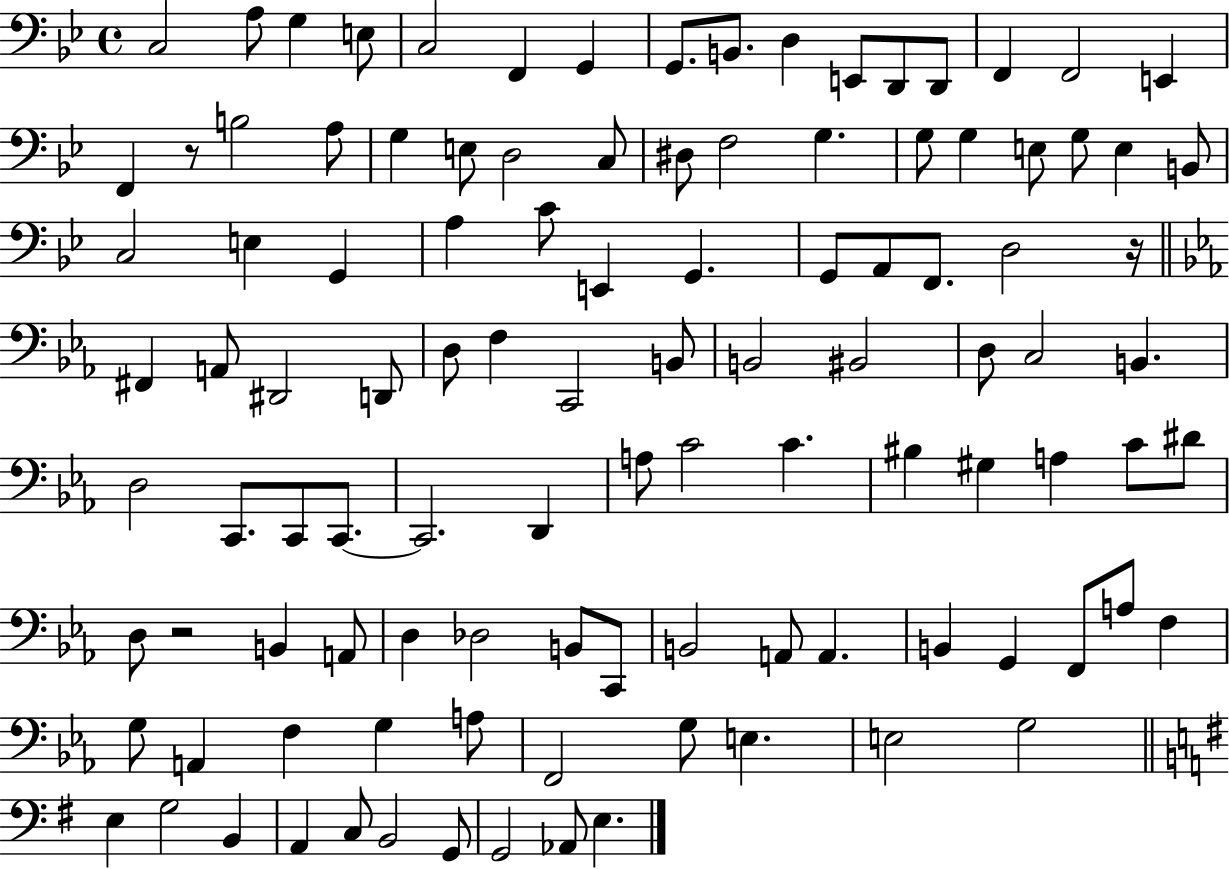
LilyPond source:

{
  \clef bass
  \time 4/4
  \defaultTimeSignature
  \key bes \major
  c2 a8 g4 e8 | c2 f,4 g,4 | g,8. b,8. d4 e,8 d,8 d,8 | f,4 f,2 e,4 | \break f,4 r8 b2 a8 | g4 e8 d2 c8 | dis8 f2 g4. | g8 g4 e8 g8 e4 b,8 | \break c2 e4 g,4 | a4 c'8 e,4 g,4. | g,8 a,8 f,8. d2 r16 | \bar "||" \break \key c \minor fis,4 a,8 dis,2 d,8 | d8 f4 c,2 b,8 | b,2 bis,2 | d8 c2 b,4. | \break d2 c,8. c,8 c,8.~ | c,2. d,4 | a8 c'2 c'4. | bis4 gis4 a4 c'8 dis'8 | \break d8 r2 b,4 a,8 | d4 des2 b,8 c,8 | b,2 a,8 a,4. | b,4 g,4 f,8 a8 f4 | \break g8 a,4 f4 g4 a8 | f,2 g8 e4. | e2 g2 | \bar "||" \break \key e \minor e4 g2 b,4 | a,4 c8 b,2 g,8 | g,2 aes,8 e4. | \bar "|."
}